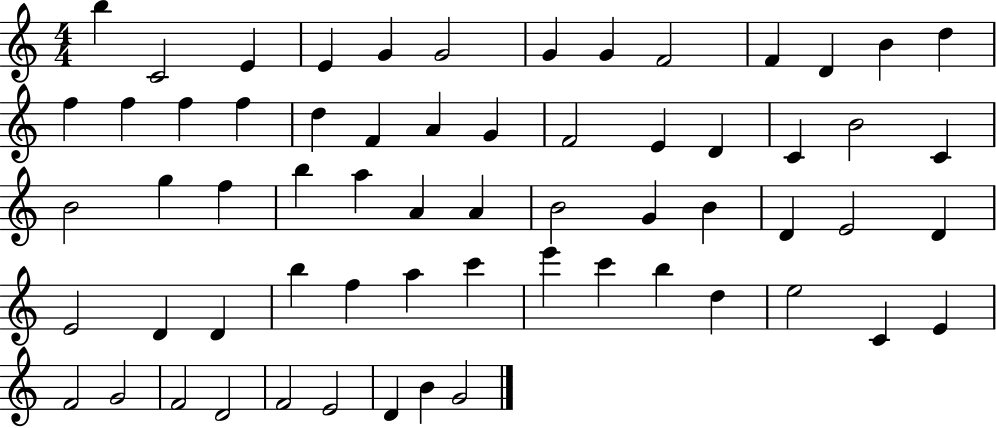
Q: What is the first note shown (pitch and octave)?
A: B5